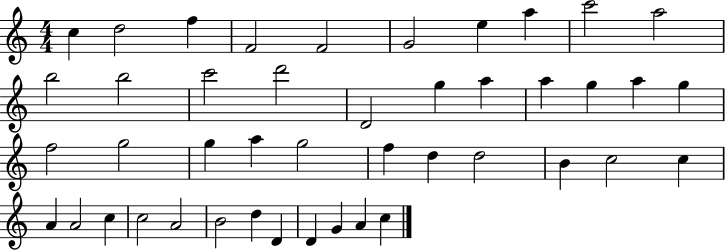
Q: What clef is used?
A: treble